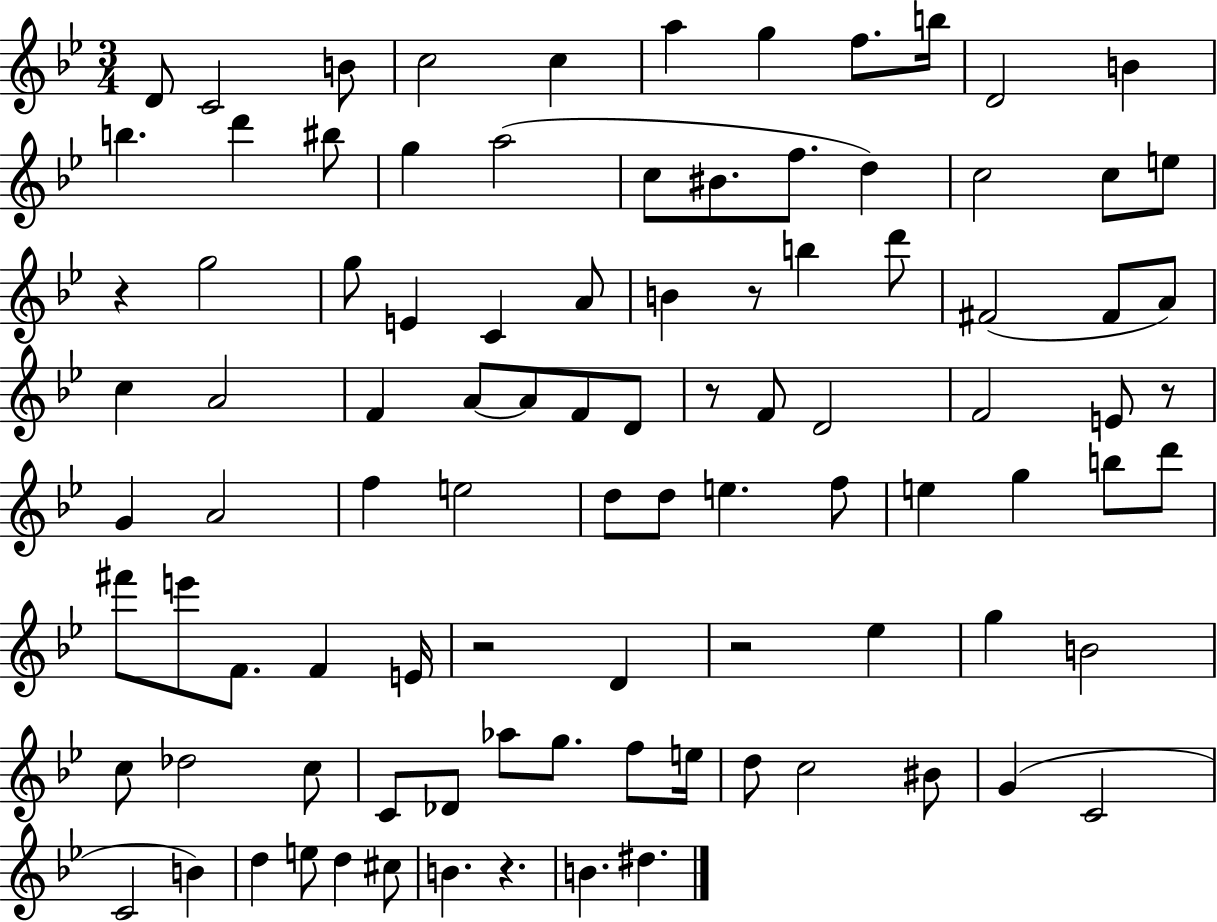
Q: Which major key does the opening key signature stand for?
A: Bb major